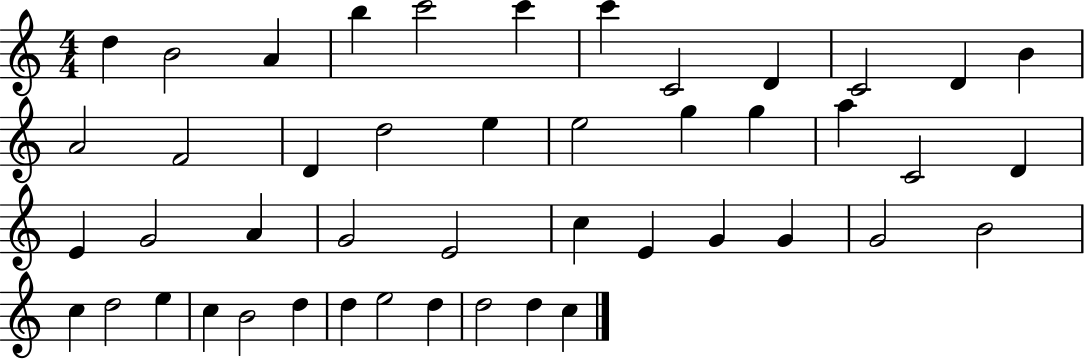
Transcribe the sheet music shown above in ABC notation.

X:1
T:
M:4/4
L:1/8
K:C
d2 B4 A2 | b2 c'4 c'2 | c'2 C4 D2 | C4 D2 B2 |
A4 F4 | D2 d4 e2 | e4 g2 g2 | a2 C4 D2 |
E2 G4 A2 | G4 E4 | c2 E2 G2 G2 | G4 B4 |
c2 d4 e2 | c2 B4 d2 | d2 e4 d2 | d4 d2 c2 |]